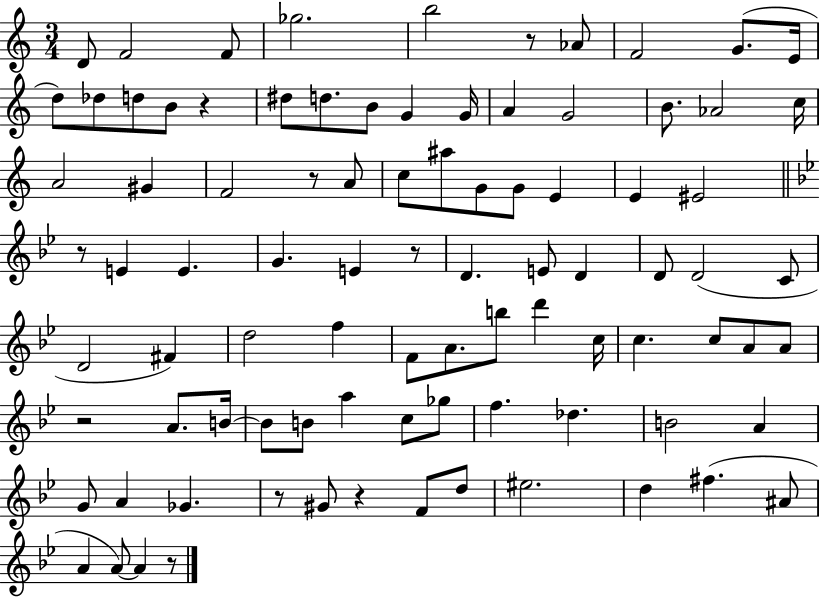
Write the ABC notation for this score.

X:1
T:
M:3/4
L:1/8
K:C
D F4 F | _g6 | b4 z _A | F4 (G3/2 E/2 |
d) _d =d B z2 | ^d =d3/2 B G2 G/2 | A2 G4 | B3/2 _A4 c/2 |
A4 ^G2 | F4 z A | c ^a G G E2 | E2 ^E4 ||
K:Bb
z =E2 =E3 | G3 =E2 z | D3 =E D2 | D (D4 C |
D4 ^F2) | d4 f2 | F A3/2 =b d'2 c/2 | c3 c A A |
z4 A3/2 =B/2- | =B =B a2 c _g | f3 _d3 | =B4 A2 |
G A2 _G3 | z ^G z2 F d | ^e6 | d2 (^f3 ^A |
A2 A-) A2 z |]